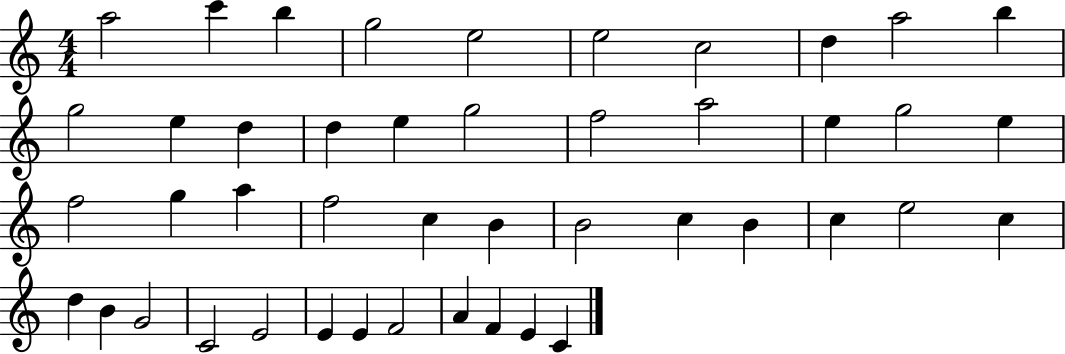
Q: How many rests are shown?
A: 0